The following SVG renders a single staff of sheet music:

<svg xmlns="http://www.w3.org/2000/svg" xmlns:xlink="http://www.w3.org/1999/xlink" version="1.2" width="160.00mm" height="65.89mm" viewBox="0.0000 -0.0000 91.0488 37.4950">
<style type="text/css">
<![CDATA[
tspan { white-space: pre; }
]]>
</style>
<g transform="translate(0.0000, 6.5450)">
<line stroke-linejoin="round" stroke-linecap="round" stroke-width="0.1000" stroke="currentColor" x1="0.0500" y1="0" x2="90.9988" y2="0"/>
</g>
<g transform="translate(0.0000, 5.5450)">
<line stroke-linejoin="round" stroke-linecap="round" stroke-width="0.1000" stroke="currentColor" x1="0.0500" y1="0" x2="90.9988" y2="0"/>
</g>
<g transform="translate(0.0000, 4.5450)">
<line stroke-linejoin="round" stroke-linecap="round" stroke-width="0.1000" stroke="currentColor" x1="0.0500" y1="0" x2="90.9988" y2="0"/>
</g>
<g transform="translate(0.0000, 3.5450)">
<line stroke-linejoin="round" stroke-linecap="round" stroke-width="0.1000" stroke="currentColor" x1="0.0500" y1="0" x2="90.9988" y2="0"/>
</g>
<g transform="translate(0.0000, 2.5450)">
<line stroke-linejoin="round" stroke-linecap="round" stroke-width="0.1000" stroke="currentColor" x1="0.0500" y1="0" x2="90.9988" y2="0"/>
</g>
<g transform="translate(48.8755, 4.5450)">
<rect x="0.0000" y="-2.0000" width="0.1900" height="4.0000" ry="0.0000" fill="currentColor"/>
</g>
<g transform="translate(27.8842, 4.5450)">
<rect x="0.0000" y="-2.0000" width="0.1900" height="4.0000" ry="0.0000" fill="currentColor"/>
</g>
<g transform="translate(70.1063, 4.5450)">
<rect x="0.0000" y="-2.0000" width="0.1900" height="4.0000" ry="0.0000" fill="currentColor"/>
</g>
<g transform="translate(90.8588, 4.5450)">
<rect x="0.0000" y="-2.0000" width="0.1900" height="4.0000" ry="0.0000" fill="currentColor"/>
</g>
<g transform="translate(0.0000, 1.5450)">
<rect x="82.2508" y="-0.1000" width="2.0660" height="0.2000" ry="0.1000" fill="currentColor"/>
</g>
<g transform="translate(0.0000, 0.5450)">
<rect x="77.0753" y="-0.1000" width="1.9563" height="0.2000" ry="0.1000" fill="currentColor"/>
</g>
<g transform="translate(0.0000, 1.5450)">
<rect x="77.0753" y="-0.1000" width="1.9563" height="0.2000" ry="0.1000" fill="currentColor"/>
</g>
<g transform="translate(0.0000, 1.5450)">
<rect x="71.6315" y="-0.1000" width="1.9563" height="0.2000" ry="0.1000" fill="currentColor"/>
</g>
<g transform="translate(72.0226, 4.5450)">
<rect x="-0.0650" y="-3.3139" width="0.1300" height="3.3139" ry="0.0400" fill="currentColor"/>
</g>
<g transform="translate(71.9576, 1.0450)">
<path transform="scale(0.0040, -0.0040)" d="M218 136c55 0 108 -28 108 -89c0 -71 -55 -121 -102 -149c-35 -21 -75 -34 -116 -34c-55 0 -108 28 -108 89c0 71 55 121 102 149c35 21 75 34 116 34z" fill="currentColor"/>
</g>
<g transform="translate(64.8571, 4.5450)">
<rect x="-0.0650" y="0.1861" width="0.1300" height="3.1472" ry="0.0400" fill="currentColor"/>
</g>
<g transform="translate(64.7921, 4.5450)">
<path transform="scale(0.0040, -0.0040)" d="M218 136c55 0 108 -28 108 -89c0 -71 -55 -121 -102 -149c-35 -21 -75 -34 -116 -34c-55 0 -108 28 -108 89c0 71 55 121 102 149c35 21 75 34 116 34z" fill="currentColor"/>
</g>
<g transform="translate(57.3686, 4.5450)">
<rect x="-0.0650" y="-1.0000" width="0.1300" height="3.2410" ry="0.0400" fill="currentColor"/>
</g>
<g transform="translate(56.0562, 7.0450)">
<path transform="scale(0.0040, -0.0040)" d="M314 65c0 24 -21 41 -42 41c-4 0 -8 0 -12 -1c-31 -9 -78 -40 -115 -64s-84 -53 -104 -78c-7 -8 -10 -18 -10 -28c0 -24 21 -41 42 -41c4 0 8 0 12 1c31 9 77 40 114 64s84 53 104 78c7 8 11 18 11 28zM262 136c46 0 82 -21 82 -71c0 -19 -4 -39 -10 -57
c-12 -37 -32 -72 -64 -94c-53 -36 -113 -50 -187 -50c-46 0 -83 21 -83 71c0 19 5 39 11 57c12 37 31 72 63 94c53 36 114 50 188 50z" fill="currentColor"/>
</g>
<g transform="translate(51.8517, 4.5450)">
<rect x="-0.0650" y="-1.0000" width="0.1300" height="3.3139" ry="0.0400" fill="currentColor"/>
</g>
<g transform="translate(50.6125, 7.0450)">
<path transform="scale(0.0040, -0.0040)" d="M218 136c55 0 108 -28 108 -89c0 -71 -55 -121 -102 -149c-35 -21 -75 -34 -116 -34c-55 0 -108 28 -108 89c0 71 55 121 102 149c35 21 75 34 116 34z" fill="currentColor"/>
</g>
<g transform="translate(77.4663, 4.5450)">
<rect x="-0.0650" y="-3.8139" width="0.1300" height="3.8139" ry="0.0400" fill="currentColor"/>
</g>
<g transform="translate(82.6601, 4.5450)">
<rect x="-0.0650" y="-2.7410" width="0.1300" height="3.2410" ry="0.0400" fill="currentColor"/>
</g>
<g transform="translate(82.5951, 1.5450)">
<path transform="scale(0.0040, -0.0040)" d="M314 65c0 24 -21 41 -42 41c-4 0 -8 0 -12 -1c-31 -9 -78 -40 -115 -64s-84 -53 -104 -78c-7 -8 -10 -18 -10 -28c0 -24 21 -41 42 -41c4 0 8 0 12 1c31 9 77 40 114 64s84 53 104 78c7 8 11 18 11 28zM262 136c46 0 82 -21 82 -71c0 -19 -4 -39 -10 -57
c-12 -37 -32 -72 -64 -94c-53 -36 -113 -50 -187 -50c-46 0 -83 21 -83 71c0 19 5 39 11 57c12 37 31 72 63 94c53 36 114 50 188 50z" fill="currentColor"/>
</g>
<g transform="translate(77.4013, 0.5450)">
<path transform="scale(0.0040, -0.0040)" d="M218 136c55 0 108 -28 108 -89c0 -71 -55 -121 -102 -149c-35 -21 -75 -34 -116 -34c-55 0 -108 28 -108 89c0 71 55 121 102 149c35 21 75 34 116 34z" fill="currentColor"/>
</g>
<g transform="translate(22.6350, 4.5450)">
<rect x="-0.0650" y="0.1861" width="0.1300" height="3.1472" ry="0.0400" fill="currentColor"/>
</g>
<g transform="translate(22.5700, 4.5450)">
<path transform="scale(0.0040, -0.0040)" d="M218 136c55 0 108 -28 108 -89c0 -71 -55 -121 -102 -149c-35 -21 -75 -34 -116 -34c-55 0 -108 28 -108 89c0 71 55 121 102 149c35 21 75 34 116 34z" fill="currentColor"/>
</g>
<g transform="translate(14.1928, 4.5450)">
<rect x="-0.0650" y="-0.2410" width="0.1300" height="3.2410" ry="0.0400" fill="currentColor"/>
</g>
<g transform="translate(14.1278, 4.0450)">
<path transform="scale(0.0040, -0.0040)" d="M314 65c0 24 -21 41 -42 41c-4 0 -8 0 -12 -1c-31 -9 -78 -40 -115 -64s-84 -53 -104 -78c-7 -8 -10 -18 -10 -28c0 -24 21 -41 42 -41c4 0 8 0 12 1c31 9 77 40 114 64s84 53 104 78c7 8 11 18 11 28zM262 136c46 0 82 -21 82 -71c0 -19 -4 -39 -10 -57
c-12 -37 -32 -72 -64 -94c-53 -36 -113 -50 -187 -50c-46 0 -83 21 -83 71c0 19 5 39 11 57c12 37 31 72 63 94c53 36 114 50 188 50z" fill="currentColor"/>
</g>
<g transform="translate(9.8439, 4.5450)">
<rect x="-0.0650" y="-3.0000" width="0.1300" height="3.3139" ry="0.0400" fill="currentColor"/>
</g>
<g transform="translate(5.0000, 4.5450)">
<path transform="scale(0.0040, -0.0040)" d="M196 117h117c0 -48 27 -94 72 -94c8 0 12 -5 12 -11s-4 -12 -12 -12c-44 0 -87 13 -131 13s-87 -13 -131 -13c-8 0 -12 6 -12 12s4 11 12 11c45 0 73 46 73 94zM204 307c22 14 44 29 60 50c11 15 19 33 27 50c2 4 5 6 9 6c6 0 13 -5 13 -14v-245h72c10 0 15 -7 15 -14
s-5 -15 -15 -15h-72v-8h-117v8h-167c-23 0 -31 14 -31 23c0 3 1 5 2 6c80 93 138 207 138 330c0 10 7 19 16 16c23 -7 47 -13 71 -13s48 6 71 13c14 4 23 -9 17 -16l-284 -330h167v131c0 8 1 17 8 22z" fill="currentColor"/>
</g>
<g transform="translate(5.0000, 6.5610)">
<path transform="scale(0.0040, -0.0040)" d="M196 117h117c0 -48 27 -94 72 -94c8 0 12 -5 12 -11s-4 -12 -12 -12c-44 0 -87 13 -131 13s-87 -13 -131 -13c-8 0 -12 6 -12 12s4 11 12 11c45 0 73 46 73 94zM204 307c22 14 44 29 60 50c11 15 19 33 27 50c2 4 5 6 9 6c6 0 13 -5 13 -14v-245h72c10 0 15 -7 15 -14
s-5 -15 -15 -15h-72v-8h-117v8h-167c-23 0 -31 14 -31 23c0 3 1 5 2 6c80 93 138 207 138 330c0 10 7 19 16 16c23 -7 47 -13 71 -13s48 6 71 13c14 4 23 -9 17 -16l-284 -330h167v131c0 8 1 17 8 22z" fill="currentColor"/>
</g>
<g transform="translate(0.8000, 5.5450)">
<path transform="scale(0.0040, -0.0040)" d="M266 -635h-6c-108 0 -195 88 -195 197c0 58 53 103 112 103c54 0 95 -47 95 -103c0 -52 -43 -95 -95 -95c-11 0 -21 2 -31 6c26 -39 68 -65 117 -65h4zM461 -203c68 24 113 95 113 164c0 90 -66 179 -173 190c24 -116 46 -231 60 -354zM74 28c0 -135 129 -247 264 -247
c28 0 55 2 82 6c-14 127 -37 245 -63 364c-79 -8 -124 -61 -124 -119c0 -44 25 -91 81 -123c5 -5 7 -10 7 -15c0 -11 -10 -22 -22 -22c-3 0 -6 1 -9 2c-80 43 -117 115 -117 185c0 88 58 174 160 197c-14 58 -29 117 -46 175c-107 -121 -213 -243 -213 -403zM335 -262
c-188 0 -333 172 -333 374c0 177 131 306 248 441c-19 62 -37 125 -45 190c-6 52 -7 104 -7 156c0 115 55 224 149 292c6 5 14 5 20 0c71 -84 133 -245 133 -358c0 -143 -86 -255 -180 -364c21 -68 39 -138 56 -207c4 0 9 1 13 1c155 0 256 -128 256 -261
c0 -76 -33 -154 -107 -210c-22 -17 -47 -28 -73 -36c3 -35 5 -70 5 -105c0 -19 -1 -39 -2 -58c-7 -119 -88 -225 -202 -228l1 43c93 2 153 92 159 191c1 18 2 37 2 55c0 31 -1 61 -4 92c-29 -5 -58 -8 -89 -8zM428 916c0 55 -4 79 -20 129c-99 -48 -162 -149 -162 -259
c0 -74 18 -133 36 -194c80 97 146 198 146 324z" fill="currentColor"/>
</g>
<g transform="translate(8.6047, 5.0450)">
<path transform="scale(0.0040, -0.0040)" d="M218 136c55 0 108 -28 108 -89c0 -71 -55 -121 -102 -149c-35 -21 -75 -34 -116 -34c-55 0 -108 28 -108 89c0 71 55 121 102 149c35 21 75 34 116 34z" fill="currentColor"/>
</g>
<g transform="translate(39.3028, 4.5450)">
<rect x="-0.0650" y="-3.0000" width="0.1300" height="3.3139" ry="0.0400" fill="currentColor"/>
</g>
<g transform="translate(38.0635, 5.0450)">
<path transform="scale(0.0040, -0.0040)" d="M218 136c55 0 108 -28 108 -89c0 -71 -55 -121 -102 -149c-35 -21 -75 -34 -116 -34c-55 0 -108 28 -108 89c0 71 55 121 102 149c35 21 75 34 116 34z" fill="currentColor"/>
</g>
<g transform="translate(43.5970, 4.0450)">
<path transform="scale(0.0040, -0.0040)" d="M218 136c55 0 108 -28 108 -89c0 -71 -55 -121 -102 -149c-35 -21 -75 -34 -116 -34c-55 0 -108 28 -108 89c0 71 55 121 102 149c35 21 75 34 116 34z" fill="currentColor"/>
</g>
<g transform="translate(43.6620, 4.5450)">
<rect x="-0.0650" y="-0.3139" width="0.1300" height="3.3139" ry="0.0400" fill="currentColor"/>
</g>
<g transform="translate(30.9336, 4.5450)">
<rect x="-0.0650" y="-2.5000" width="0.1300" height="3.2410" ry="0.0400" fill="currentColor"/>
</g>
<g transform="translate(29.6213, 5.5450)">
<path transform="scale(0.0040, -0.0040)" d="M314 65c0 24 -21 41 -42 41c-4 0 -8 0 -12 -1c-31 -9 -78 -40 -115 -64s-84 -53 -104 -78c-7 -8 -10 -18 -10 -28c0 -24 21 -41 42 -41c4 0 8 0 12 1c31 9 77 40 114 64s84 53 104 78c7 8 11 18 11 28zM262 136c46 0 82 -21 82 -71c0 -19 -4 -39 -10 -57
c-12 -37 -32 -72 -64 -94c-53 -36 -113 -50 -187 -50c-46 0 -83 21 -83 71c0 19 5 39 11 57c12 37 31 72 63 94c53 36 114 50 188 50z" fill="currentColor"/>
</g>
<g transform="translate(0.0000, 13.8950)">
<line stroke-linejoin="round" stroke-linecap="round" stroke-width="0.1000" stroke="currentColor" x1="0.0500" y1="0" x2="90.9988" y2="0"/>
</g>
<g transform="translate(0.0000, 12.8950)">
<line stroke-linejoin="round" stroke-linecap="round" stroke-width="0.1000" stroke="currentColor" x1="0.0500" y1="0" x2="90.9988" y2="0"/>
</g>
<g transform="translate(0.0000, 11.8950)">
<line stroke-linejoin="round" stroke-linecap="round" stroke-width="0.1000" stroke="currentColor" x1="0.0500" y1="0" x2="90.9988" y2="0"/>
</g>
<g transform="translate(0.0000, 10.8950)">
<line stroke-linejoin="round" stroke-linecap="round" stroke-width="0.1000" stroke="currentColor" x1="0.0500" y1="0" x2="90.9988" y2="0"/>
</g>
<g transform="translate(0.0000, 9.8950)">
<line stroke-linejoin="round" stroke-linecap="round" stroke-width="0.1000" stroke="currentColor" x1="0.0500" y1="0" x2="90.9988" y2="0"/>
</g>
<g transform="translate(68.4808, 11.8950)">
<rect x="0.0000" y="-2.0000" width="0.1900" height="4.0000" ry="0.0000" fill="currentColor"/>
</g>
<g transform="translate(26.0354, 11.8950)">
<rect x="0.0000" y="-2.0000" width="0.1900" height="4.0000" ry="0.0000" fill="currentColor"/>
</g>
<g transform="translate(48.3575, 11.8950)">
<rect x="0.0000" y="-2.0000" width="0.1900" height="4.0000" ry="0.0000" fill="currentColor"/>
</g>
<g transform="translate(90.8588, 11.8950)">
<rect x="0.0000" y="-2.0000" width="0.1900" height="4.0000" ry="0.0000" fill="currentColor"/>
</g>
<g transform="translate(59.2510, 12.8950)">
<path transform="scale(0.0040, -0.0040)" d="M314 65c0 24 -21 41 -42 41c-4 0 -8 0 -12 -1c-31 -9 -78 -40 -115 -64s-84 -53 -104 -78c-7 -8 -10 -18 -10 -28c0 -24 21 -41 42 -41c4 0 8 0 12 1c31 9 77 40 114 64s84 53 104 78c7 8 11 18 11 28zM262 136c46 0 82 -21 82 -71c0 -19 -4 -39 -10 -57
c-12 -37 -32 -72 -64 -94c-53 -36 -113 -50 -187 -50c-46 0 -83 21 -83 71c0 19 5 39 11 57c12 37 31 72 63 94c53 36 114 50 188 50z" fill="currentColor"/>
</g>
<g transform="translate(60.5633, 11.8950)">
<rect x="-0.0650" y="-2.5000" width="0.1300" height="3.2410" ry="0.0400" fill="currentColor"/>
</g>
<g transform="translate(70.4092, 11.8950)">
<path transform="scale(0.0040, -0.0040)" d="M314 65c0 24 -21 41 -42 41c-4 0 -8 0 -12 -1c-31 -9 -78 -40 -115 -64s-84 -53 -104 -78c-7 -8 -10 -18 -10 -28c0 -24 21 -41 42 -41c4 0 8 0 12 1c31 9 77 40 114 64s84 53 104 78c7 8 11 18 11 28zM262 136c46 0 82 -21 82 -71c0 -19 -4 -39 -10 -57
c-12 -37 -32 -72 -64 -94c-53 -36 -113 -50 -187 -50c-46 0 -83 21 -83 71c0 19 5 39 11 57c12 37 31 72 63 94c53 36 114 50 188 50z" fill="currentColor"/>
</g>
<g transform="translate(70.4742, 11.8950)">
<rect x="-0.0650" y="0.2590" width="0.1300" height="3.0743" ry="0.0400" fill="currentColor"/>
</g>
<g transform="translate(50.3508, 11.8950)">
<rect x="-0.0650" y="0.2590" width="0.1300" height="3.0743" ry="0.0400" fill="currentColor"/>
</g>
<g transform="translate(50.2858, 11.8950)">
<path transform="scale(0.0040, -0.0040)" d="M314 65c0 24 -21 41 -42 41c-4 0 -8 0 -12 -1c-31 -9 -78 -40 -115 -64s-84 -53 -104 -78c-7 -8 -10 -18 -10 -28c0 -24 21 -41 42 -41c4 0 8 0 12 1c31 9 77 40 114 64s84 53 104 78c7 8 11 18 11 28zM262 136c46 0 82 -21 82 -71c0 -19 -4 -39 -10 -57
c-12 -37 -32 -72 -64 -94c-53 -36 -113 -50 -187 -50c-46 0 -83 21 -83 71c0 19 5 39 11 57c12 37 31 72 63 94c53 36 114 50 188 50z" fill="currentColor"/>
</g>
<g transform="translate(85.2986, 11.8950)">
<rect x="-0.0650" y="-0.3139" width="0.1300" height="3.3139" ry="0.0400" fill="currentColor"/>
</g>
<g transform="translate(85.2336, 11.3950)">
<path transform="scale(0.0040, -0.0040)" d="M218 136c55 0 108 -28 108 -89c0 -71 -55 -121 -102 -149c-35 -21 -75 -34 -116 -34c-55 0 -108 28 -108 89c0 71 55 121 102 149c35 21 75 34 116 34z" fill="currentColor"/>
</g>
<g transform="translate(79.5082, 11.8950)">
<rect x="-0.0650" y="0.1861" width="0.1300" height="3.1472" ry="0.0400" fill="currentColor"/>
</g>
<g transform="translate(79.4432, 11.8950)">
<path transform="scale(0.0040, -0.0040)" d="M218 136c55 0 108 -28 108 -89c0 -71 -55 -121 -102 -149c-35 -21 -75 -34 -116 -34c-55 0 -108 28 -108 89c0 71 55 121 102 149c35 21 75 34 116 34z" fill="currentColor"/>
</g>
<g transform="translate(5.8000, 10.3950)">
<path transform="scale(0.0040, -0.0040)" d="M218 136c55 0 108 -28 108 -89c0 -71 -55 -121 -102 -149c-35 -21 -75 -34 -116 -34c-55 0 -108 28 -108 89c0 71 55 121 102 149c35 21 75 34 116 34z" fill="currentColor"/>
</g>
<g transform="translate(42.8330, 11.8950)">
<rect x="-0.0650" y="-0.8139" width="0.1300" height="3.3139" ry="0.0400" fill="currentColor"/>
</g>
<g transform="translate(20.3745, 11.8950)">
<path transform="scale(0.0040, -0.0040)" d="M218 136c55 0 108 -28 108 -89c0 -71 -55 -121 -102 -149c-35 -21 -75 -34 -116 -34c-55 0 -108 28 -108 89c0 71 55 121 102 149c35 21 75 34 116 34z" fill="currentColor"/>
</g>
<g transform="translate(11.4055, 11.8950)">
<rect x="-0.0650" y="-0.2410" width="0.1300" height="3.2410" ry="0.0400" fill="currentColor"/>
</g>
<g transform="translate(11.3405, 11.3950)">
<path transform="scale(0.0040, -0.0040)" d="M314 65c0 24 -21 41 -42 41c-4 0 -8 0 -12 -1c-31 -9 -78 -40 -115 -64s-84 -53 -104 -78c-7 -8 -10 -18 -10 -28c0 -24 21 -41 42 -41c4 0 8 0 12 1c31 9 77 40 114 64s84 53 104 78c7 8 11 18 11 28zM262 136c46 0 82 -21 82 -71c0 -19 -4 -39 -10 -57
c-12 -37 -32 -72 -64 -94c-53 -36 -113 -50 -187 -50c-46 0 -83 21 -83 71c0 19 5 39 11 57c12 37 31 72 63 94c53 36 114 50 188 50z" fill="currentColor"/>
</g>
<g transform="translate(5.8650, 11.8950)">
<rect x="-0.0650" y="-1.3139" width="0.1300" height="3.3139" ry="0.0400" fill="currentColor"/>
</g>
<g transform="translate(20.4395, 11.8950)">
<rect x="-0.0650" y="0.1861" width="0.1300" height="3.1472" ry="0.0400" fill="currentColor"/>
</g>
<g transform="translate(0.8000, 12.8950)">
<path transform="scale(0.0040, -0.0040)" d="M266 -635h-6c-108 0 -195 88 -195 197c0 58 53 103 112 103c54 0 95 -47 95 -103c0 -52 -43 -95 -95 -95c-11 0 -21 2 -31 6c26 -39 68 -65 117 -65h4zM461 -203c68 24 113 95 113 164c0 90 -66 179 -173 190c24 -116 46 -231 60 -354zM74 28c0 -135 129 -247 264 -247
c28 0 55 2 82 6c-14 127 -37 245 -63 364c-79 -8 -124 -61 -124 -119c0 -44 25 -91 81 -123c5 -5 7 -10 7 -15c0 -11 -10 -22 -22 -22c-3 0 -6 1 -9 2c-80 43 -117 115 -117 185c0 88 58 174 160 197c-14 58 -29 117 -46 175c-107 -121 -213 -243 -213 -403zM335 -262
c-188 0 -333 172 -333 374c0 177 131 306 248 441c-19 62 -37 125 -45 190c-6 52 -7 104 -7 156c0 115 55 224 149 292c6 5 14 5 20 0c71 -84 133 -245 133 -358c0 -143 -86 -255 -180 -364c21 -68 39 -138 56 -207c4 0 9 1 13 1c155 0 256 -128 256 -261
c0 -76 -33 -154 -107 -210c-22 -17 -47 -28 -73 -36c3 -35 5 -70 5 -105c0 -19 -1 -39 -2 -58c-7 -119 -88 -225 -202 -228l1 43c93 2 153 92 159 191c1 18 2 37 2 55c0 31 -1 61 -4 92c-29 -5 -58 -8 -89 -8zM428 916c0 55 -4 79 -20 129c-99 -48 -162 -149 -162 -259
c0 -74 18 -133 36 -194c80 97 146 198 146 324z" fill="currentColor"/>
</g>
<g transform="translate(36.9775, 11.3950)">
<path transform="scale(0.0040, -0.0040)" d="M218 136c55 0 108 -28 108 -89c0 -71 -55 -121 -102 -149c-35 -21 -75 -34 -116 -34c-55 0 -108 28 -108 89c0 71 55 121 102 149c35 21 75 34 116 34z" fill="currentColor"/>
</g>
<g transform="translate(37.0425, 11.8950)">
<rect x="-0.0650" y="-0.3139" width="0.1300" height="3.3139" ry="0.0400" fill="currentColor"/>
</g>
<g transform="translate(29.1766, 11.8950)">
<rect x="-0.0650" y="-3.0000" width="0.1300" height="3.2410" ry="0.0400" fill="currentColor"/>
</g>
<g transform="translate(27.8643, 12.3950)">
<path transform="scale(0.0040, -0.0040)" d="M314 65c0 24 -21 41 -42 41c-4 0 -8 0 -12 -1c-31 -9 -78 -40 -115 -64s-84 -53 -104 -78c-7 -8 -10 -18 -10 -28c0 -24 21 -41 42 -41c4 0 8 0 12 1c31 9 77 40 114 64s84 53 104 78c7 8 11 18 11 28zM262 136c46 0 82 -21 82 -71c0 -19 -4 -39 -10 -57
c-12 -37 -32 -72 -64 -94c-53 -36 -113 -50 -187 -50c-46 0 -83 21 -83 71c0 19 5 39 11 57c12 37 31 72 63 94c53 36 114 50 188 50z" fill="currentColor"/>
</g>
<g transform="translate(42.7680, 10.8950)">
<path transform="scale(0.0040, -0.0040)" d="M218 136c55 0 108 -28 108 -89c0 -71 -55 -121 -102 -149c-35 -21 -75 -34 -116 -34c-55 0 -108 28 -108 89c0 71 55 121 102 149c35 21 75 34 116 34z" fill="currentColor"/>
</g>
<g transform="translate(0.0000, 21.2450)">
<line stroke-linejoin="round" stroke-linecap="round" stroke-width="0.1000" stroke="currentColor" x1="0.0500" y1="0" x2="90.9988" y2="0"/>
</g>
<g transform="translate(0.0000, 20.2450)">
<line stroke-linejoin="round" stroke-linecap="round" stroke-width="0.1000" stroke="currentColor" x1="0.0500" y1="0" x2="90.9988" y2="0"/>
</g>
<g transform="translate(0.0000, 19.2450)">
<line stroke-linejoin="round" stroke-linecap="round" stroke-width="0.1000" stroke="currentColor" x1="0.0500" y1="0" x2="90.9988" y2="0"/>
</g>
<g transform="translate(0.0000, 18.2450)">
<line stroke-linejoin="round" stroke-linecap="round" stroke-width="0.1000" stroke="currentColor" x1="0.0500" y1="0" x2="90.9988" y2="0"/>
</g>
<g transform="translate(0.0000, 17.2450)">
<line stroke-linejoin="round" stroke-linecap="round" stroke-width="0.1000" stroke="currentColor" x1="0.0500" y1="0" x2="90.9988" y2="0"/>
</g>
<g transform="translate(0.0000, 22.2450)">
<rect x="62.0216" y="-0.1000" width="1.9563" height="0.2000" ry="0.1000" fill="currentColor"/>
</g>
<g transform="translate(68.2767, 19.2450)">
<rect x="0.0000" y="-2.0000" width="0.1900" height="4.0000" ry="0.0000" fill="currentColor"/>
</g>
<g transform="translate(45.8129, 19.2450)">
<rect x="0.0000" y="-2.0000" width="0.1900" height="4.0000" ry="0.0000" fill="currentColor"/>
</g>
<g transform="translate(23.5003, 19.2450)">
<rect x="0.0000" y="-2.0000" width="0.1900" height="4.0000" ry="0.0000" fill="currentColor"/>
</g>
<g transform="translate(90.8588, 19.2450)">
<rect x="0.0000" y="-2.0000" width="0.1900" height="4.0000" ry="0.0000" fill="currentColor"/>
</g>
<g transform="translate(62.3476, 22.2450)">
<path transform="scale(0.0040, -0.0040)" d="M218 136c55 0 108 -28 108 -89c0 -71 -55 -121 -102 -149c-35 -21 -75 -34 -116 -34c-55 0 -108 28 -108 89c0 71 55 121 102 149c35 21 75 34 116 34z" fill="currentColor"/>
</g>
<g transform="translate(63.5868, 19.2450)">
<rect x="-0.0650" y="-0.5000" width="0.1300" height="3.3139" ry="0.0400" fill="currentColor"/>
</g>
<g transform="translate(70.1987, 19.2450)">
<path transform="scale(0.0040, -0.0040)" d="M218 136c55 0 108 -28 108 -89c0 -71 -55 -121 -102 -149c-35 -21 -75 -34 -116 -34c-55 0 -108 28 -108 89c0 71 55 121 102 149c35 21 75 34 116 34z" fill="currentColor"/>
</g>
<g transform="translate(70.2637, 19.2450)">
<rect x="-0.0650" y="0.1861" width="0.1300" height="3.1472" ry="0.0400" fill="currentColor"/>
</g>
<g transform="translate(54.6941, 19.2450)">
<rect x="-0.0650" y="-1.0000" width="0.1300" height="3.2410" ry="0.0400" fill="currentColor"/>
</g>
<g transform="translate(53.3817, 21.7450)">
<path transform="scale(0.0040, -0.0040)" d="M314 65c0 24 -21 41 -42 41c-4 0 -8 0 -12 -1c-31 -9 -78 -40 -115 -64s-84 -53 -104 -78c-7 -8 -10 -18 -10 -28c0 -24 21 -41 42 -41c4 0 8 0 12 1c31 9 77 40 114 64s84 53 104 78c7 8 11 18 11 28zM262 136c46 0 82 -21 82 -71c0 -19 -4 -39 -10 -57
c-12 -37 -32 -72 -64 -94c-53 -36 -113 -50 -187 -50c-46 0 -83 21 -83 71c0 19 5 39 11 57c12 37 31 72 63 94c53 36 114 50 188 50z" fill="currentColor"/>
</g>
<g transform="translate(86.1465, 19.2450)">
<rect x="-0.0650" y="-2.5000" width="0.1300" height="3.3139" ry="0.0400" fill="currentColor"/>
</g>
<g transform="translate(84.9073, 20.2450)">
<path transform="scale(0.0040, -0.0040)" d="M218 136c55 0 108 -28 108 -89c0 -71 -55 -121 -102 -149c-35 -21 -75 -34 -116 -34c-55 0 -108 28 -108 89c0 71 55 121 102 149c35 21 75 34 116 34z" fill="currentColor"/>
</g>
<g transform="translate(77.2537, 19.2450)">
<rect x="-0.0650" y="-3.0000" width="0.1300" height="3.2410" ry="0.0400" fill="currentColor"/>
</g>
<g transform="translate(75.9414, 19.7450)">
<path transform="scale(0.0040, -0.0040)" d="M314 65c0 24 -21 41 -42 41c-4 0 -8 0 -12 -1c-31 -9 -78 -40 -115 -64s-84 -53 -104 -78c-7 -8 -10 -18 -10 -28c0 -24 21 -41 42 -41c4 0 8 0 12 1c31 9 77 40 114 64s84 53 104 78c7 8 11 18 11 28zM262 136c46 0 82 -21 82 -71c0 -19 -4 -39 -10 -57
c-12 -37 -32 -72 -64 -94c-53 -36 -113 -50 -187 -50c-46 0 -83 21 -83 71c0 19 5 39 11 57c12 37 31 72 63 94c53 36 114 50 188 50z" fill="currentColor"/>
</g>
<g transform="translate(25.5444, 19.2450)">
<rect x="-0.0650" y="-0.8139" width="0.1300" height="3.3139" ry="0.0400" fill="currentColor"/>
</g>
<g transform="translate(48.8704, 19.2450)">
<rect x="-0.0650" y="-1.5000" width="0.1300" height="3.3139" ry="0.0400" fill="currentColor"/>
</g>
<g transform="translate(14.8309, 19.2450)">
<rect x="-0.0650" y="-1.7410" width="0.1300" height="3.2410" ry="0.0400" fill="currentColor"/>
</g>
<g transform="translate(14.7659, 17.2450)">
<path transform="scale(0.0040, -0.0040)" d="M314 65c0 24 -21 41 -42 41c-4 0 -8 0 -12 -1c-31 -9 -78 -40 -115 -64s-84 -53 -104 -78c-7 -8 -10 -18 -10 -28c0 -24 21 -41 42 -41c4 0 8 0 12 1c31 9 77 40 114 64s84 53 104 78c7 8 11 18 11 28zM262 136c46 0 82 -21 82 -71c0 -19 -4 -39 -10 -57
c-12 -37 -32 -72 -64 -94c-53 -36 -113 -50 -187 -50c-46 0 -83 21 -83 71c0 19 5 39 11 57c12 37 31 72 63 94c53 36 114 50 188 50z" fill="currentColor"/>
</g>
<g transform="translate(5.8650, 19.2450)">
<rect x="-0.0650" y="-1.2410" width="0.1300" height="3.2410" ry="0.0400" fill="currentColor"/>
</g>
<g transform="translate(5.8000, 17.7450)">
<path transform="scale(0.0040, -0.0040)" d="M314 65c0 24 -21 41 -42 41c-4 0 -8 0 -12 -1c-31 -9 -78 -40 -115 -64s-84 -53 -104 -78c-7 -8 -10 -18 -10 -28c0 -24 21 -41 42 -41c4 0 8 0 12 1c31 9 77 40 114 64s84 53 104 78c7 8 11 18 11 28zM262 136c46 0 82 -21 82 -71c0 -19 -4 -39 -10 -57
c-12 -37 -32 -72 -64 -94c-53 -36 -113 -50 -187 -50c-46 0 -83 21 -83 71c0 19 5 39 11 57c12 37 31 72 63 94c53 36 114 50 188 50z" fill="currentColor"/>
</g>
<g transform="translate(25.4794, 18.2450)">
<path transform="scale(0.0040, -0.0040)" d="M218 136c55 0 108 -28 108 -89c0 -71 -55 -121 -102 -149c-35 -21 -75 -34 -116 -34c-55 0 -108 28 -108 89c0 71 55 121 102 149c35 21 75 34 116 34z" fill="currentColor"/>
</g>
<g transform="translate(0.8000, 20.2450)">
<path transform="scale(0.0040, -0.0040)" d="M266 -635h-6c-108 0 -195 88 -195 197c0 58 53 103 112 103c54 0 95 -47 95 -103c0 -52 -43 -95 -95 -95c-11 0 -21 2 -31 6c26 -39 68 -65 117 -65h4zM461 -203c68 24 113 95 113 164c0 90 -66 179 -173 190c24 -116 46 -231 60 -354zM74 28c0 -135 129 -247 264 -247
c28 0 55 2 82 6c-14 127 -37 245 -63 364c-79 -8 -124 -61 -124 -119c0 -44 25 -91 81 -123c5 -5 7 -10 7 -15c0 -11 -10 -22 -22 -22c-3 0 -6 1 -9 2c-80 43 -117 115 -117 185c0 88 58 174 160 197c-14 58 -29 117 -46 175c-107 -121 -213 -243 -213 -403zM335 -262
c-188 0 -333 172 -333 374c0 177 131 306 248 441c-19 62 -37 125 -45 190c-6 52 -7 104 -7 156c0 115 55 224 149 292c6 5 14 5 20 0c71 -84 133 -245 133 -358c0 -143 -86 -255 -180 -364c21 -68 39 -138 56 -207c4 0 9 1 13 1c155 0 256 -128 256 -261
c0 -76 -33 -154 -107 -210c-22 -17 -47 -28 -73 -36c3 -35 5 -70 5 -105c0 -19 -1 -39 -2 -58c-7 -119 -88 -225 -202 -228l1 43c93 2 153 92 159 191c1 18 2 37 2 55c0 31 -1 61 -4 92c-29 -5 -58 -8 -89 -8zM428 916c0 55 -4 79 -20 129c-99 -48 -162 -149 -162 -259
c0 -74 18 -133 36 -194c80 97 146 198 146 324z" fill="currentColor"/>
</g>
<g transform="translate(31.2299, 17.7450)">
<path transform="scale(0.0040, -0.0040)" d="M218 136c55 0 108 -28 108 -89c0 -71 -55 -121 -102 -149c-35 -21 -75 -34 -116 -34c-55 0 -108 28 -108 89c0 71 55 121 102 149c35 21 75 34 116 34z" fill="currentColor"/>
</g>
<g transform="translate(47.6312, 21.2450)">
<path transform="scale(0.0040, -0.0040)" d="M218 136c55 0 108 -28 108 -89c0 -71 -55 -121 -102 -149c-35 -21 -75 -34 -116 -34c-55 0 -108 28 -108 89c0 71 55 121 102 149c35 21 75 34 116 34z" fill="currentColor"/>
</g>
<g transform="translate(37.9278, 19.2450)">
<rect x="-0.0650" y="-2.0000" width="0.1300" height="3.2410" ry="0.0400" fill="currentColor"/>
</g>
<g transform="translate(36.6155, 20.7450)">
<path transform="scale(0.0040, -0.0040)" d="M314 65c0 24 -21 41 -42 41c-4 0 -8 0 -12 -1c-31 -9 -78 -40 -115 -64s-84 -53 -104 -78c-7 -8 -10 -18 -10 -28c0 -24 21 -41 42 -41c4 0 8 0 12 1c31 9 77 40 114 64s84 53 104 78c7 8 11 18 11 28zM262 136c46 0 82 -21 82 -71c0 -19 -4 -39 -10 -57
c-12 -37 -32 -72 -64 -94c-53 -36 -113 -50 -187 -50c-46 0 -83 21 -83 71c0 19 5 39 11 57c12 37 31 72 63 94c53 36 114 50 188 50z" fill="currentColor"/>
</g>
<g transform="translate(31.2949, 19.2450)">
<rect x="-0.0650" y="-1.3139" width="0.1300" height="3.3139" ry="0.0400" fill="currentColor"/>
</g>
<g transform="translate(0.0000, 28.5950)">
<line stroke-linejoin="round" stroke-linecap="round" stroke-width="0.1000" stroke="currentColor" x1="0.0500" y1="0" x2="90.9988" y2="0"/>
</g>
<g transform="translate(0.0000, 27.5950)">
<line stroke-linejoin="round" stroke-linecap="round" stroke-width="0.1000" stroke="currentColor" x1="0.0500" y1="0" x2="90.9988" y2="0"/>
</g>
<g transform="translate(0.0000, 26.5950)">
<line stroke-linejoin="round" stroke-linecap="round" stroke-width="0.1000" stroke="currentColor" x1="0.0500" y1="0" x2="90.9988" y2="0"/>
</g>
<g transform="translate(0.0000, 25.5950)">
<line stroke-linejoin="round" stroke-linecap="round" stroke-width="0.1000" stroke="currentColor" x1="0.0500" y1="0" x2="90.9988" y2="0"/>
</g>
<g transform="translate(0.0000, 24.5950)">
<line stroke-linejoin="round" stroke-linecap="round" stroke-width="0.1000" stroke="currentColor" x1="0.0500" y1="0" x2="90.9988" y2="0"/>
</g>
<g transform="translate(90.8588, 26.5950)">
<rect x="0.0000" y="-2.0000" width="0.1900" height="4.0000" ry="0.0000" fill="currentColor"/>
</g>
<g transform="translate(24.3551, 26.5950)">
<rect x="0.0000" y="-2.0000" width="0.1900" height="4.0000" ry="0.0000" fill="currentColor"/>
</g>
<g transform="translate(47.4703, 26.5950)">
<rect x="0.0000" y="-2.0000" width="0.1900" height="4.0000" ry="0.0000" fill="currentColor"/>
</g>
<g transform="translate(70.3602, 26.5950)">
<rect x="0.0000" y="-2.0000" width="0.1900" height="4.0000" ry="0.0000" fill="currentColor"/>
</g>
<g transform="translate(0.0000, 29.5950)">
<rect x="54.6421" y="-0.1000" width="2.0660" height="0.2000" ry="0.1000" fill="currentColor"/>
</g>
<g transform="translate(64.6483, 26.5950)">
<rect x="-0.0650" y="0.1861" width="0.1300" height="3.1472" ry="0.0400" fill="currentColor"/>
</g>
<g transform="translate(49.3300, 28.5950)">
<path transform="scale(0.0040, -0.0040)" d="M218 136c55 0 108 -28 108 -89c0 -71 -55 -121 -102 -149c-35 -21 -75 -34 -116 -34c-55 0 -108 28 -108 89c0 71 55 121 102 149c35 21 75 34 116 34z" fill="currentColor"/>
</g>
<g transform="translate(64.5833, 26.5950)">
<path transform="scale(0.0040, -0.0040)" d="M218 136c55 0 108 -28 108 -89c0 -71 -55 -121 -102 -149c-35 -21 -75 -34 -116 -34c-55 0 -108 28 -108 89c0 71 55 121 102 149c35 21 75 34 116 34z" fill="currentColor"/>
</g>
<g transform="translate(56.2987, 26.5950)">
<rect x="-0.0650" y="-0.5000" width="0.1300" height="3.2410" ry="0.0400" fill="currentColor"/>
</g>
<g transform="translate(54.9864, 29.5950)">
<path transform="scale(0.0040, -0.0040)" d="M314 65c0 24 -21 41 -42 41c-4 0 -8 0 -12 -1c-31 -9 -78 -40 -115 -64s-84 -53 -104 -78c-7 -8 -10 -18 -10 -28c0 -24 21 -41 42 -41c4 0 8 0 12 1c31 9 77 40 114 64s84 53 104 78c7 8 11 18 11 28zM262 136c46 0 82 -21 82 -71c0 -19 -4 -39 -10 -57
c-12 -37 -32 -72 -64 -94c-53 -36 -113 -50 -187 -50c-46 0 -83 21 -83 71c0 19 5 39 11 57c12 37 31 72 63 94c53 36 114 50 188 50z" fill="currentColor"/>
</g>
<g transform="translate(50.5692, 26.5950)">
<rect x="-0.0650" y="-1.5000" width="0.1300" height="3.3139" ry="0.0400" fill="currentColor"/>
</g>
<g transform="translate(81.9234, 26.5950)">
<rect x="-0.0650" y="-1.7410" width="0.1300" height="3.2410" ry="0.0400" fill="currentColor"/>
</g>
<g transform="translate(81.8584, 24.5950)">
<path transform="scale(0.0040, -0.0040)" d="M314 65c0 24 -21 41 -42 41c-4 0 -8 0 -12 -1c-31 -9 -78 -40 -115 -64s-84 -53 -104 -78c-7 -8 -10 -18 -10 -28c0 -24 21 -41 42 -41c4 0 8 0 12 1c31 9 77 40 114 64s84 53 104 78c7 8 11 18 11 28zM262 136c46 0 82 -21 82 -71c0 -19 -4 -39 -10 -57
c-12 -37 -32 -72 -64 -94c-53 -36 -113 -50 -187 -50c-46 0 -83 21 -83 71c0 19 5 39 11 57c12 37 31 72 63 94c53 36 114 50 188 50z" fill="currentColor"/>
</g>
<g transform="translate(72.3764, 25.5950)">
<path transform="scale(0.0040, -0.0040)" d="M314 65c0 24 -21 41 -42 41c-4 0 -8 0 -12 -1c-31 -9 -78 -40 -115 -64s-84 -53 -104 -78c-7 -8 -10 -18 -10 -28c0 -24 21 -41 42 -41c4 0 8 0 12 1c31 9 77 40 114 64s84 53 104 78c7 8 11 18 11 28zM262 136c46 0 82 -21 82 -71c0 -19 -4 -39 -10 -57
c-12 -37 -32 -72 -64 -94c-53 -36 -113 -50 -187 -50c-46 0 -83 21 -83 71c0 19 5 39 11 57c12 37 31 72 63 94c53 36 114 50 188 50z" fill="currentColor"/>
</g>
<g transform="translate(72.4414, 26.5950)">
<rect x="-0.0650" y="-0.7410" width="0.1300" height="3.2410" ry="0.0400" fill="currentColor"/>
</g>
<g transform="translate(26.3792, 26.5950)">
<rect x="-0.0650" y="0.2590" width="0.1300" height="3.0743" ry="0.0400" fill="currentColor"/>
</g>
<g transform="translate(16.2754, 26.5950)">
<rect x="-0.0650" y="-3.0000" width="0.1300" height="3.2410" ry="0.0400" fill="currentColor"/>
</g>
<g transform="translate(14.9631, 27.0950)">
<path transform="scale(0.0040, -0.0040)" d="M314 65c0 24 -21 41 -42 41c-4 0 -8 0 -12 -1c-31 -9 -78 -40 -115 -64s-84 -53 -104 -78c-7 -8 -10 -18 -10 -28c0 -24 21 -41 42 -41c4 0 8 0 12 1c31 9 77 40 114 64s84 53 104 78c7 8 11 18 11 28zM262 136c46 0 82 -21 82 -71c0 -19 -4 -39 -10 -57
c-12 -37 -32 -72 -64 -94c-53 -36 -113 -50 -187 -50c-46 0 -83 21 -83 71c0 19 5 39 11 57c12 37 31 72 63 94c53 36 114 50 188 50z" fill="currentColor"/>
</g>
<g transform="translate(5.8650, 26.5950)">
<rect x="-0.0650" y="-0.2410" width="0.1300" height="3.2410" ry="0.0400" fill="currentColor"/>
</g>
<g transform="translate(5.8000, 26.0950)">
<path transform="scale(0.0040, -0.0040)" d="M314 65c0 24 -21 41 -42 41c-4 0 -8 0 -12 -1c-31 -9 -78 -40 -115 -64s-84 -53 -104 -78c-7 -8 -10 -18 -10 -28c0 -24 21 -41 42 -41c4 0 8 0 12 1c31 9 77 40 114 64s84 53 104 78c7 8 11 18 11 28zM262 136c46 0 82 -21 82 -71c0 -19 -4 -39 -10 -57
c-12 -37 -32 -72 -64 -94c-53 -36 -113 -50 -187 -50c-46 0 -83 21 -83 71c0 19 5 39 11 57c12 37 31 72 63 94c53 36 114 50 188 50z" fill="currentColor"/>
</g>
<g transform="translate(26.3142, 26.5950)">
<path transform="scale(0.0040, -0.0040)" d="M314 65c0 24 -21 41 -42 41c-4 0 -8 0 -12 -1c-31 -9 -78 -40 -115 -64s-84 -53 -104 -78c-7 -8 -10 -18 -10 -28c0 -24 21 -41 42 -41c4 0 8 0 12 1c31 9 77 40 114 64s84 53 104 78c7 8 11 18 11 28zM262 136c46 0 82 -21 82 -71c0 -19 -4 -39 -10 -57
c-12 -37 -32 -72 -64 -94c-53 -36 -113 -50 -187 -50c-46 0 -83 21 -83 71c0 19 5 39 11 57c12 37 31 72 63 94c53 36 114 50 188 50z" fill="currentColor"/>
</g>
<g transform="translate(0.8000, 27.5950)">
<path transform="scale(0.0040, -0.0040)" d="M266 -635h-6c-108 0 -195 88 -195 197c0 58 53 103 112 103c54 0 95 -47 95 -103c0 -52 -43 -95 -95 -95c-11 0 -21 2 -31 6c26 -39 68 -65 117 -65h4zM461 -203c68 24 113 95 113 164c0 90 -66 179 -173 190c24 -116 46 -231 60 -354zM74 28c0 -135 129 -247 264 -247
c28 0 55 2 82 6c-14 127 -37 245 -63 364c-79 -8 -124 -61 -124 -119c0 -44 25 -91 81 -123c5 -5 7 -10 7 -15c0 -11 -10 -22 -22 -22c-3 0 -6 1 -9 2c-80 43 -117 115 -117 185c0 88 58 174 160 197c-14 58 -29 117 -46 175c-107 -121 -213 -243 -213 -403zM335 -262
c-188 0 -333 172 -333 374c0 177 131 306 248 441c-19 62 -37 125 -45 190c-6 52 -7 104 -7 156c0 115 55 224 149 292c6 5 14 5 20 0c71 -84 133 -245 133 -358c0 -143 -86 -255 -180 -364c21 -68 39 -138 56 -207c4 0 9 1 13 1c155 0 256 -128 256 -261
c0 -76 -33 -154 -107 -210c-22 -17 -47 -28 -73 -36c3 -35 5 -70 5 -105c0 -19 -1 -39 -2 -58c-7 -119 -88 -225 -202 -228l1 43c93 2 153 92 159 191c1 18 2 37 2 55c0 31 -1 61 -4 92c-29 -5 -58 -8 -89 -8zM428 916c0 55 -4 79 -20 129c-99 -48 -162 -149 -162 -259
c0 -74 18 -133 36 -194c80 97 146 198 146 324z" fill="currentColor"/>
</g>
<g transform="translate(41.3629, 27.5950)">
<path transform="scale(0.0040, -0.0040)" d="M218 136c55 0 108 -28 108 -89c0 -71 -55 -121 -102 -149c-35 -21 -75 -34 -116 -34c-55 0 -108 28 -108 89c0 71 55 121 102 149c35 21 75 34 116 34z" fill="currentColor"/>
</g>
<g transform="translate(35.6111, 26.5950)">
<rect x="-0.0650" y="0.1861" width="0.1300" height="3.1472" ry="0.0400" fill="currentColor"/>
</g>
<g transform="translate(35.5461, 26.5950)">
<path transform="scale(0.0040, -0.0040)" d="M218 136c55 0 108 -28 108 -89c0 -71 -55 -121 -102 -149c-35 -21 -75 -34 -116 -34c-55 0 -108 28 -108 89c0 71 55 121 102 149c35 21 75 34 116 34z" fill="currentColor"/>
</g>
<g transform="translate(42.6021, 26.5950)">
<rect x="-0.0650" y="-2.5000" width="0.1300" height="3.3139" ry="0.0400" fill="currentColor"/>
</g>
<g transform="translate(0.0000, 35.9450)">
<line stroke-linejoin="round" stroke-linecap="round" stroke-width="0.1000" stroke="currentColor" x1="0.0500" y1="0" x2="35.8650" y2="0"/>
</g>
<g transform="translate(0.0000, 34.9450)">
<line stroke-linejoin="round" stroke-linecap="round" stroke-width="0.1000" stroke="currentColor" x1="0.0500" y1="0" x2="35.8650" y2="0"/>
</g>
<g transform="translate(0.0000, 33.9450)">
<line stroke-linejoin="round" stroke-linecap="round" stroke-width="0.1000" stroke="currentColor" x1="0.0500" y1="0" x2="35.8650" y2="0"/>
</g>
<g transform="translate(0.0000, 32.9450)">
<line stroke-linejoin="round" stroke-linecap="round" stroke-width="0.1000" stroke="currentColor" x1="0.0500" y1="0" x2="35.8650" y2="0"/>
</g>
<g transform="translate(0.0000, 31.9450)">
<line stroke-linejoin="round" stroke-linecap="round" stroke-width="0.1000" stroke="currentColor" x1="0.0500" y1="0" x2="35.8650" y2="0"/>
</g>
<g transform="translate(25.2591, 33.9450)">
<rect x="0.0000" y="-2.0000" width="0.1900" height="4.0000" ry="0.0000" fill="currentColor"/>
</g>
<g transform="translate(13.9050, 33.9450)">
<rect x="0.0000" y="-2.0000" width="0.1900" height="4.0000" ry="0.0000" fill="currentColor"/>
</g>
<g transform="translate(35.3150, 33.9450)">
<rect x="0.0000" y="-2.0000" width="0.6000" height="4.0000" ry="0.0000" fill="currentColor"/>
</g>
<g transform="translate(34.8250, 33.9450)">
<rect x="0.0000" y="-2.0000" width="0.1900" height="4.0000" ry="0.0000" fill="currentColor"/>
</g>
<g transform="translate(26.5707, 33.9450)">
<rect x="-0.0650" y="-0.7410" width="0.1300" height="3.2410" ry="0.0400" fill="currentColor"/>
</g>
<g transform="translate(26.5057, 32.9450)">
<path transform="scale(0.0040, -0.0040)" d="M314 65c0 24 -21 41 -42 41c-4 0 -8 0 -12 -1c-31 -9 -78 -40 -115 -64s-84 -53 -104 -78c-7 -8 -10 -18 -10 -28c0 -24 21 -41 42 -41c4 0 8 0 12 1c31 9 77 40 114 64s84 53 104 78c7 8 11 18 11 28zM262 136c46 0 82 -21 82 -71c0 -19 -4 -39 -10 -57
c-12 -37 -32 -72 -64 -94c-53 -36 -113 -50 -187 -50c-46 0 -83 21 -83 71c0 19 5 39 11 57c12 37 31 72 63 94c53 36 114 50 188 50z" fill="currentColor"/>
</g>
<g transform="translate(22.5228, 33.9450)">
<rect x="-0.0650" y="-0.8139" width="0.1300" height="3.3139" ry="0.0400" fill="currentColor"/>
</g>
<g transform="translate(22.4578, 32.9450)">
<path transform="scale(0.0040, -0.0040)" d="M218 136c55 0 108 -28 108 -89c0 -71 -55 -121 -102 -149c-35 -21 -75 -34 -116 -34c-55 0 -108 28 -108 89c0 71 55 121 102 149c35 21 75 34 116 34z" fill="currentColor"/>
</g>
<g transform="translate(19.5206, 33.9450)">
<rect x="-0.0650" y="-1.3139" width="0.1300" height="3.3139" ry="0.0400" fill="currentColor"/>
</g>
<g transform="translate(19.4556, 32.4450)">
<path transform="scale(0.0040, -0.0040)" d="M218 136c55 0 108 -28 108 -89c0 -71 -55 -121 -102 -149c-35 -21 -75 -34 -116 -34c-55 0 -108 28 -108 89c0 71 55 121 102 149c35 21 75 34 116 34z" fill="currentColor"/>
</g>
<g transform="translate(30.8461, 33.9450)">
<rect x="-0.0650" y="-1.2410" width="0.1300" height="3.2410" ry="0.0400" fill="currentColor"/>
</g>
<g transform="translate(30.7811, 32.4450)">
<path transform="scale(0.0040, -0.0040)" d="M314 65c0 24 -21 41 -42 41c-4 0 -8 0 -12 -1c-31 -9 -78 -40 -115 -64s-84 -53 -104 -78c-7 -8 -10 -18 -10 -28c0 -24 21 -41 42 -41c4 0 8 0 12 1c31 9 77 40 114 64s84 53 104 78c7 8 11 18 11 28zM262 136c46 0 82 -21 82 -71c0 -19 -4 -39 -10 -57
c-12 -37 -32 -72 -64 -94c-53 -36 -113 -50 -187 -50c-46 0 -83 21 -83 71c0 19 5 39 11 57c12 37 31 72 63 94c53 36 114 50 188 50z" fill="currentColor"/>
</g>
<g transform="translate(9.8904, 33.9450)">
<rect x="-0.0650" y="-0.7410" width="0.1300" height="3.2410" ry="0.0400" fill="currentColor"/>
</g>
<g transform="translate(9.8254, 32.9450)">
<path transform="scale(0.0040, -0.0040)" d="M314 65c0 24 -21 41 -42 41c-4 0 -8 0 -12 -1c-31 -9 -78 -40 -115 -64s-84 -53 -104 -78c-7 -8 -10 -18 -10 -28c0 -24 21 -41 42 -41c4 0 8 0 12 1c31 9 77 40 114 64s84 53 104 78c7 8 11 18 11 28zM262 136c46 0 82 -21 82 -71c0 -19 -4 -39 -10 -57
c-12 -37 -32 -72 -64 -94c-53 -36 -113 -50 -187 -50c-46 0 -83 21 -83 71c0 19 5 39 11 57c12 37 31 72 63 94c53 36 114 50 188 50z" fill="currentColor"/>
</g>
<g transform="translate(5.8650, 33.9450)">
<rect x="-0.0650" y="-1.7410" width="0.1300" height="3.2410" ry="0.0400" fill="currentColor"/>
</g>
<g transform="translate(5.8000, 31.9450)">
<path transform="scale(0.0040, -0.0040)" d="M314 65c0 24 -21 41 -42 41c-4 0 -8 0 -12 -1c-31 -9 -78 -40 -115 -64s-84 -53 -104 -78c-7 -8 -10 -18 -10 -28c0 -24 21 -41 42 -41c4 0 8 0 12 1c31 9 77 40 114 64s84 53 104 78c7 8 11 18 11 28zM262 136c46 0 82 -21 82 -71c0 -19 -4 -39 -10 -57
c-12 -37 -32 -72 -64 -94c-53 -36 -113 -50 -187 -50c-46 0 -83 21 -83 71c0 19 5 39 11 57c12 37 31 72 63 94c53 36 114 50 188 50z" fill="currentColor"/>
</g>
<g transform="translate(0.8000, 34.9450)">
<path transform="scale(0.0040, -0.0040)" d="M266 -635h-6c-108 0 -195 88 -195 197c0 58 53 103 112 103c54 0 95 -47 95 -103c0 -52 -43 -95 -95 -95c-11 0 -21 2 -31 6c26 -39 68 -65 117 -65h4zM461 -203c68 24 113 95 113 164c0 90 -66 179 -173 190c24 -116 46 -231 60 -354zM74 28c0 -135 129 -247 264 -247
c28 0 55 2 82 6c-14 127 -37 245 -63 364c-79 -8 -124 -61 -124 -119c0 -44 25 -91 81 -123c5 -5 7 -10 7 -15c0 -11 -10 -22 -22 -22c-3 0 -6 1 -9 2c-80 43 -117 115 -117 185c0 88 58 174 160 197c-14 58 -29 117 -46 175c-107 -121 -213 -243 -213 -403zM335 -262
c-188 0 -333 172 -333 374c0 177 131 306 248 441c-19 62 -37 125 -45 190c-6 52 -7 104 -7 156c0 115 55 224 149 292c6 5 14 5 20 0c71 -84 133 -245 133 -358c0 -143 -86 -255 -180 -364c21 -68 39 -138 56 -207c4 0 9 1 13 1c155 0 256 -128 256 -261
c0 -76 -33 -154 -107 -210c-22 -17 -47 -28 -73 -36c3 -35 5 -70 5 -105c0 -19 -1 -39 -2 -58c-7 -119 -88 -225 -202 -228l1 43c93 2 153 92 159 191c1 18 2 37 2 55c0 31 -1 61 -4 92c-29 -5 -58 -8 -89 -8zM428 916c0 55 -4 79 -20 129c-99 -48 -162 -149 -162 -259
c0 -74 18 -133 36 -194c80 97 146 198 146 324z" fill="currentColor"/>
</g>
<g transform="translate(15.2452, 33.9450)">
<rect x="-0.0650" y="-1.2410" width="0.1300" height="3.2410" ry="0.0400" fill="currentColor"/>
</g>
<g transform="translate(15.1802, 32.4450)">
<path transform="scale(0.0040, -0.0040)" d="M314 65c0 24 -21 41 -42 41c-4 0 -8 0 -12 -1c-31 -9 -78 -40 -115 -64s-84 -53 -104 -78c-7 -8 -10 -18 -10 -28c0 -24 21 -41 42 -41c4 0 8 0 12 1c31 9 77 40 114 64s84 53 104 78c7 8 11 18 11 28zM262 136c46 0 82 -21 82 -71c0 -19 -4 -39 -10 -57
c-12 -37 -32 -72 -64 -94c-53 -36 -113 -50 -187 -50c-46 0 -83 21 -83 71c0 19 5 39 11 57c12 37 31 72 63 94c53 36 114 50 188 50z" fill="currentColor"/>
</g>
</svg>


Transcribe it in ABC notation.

X:1
T:
M:4/4
L:1/8
K:C
A2 c4 B2 | G4 A2 c2 | D2 D4 B2 | b2 c'2 a4 |
e2 c4 B2 | A4 c2 d2 | B4 G4 | B4 B2 c2 |
e4 f4 | d2 e2 F4 | E2 D4 C2 | B2 A4 G2 |
c4 A4 | B4 B2 G2 | E2 C4 B2 | d4 f4 |
f4 d4 | e4 e2 d2 | d4 e4 |]